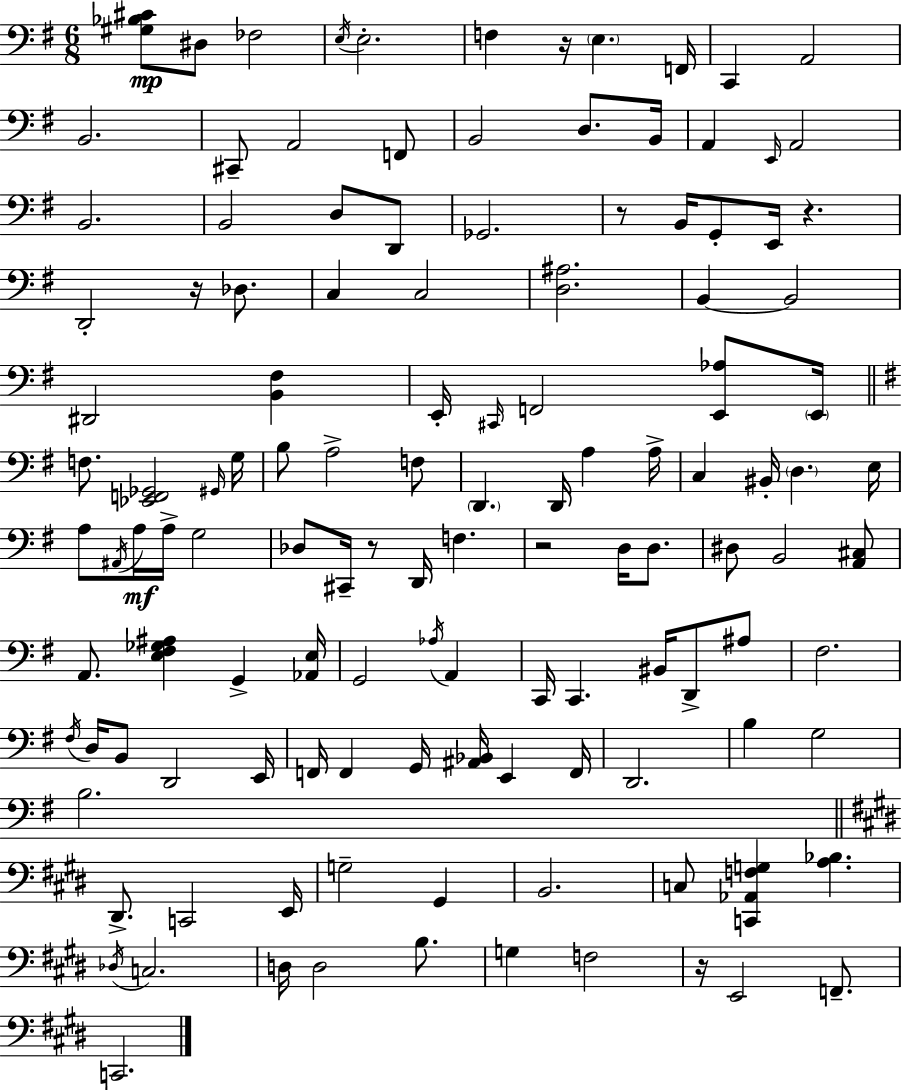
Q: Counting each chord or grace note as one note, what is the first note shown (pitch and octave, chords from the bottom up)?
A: [G#3,Bb3,C#4]